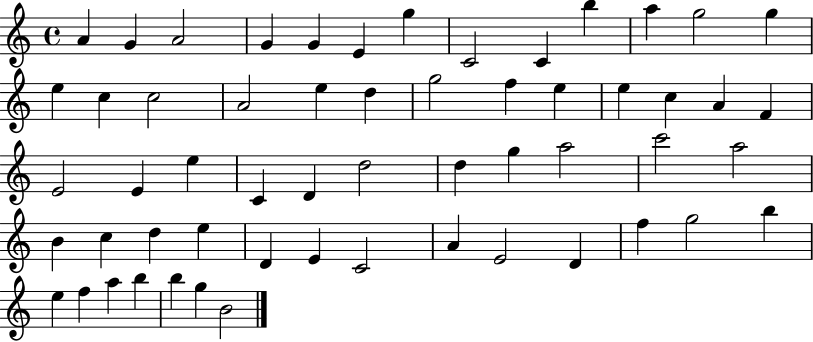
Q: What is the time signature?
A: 4/4